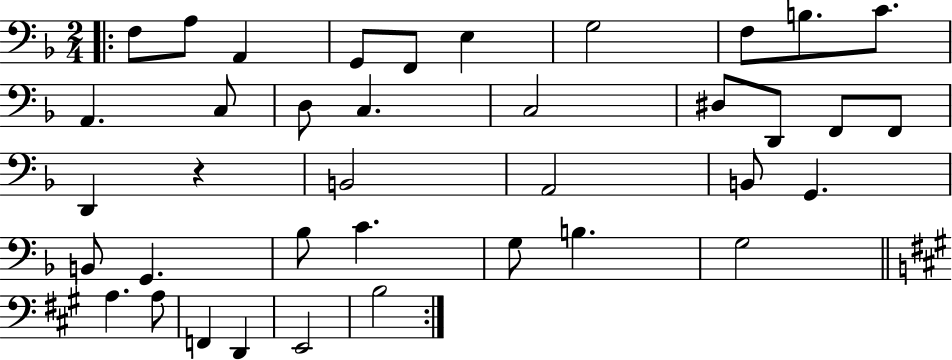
X:1
T:
M:2/4
L:1/8
K:F clef=bass
|: F, A, A,,2 | G,, F,, E,2 | G,4 | F, =B,3/2 C3/2 |
A,,3 C, | D, C,3 | C,4 | ^D, =D,, F,, F,, |
D,,2 z2 | =B,,4 | A,,4 | =B,, G,,3 |
=B,, G,,3 | B, C3 | G, =B,3 | G,4 ||
K:A clef=bass
A,3 A, | =F,,2 D,,2 | E,,4 | B,4 :|